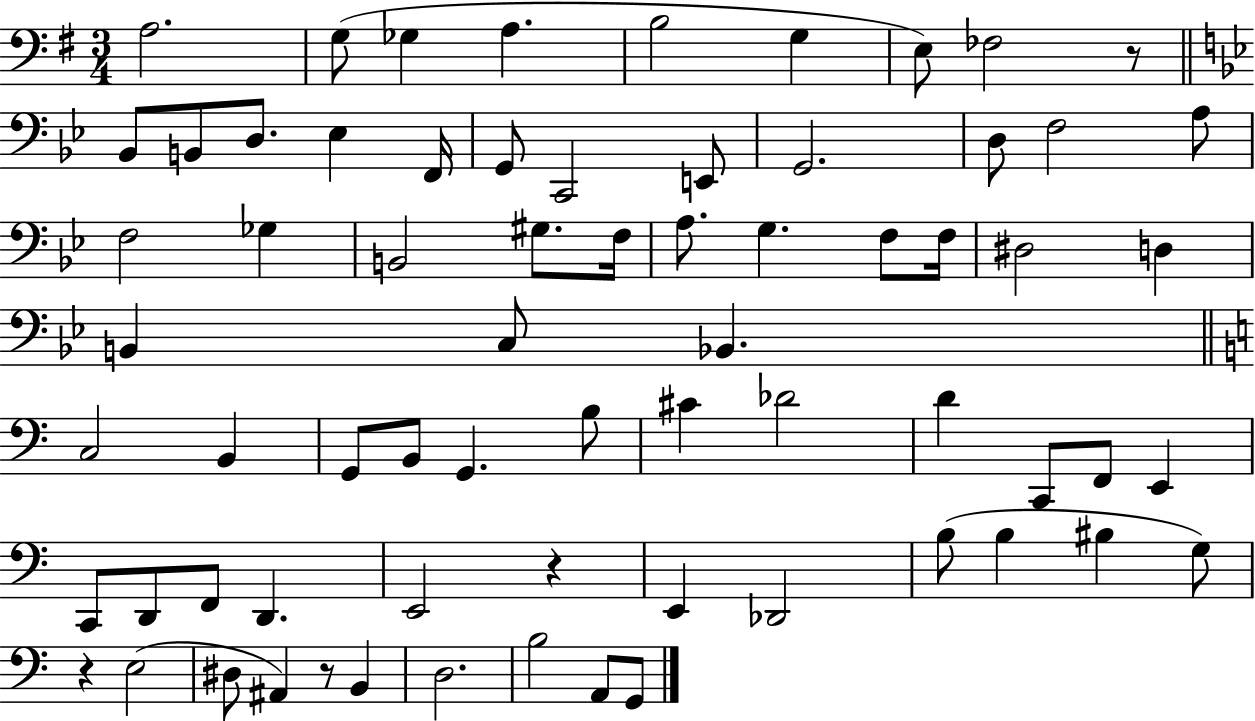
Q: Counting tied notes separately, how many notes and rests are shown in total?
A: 69